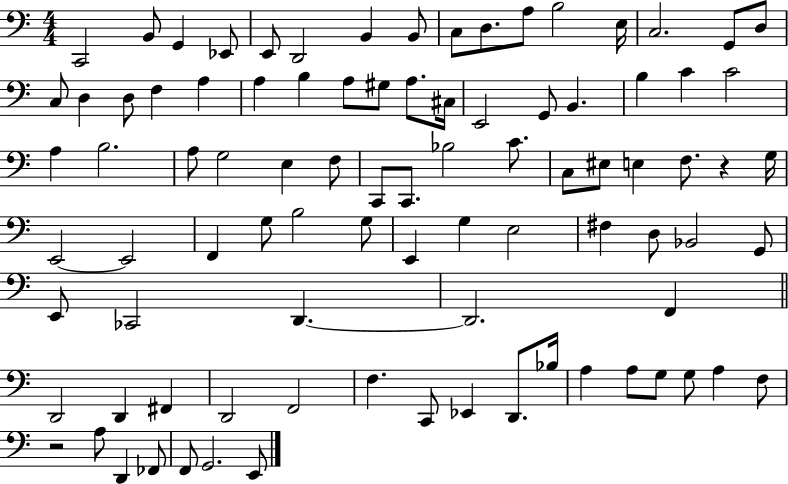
{
  \clef bass
  \numericTimeSignature
  \time 4/4
  \key c \major
  c,2 b,8 g,4 ees,8 | e,8 d,2 b,4 b,8 | c8 d8. a8 b2 e16 | c2. g,8 d8 | \break c8 d4 d8 f4 a4 | a4 b4 a8 gis8 a8. cis16 | e,2 g,8 b,4. | b4 c'4 c'2 | \break a4 b2. | a8 g2 e4 f8 | c,8 c,8. bes2 c'8. | c8 eis8 e4 f8. r4 g16 | \break e,2~ e,2 | f,4 g8 b2 g8 | e,4 g4 e2 | fis4 d8 bes,2 g,8 | \break e,8 ces,2 d,4.~ | d,2. f,4 | \bar "||" \break \key c \major d,2 d,4 fis,4 | d,2 f,2 | f4. c,8 ees,4 d,8. bes16 | a4 a8 g8 g8 a4 f8 | \break r2 a8 d,4 fes,8 | f,8 g,2. e,8 | \bar "|."
}